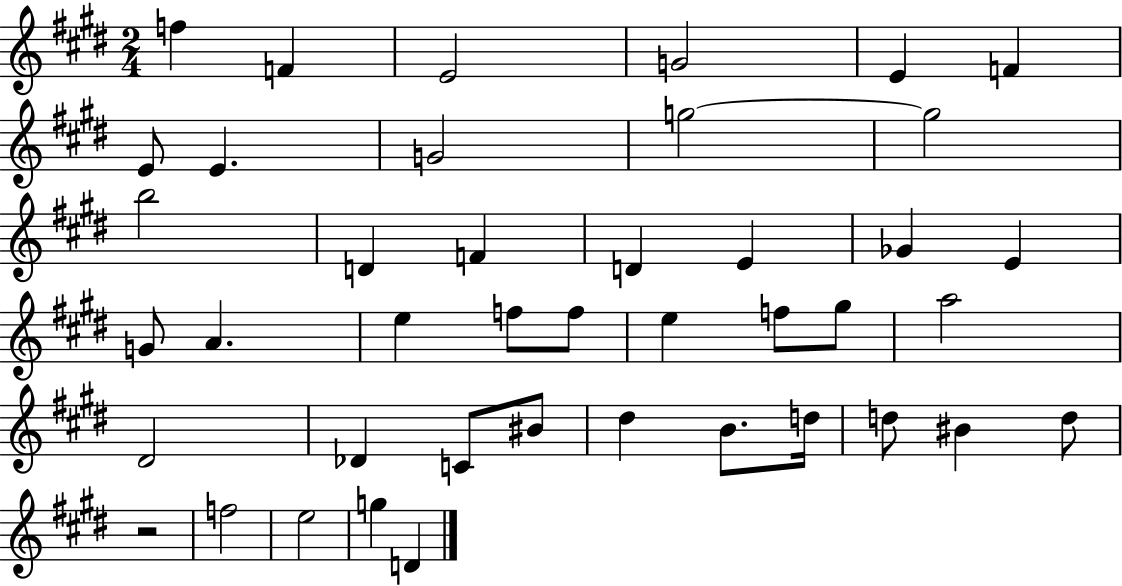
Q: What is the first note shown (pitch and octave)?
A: F5